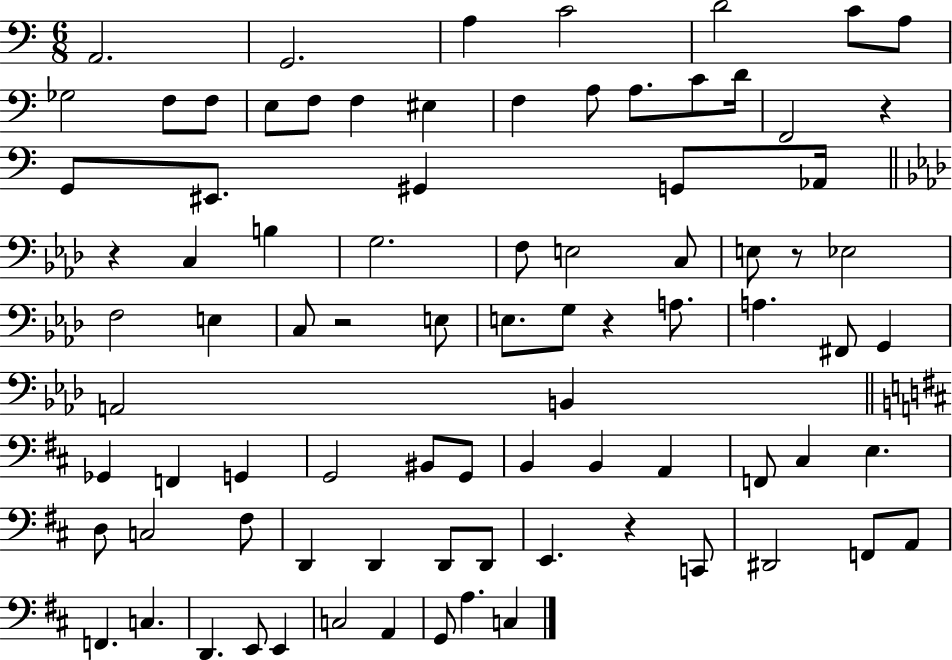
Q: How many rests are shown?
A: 6